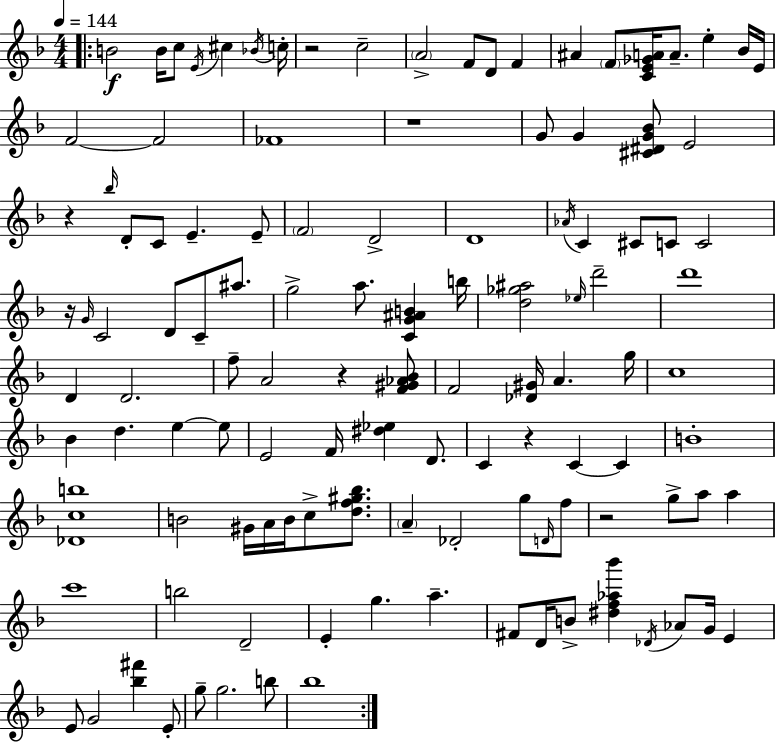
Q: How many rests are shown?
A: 7